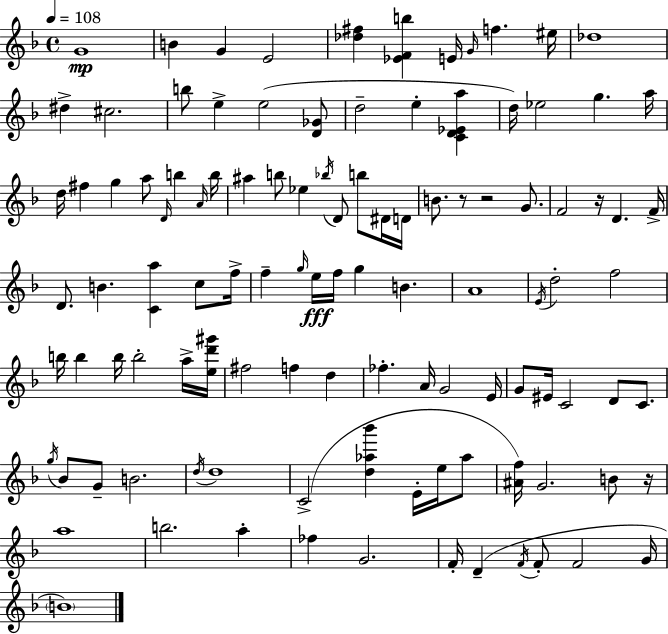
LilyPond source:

{
  \clef treble
  \time 4/4
  \defaultTimeSignature
  \key f \major
  \tempo 4 = 108
  g'1\mp | b'4 g'4 e'2 | <des'' fis''>4 <ees' f' b''>4 e'16 \grace { g'16 } f''4. eis''16 | des''1 | \break dis''4-> cis''2. | b''8 e''4-> e''2( <d' ges'>8 | d''2-- e''4-. <c' d' ees' a''>4 | d''16) ees''2 g''4. a''16 | \break d''16 fis''4 g''4 a''8 \grace { d'16 } b''4 \grace { a'16 } b''16 | ais''4 b''8 ees''4 \acciaccatura { bes''16 } d'8 b''8 dis'16 d'16 | b'8. r8 r2 g'8. | f'2 r16 d'4. f'16-> | \break d'8. b'4. <c' a''>4 c''8 f''16-> | f''4-- \grace { g''16 }\fff e''16 f''16 g''4 b'4. | a'1 | \acciaccatura { e'16 } d''2-. f''2 | \break b''16 b''4 b''16 b''2-. a''16-> <e'' d''' gis'''>16 | fis''2 f''4 d''4 | fes''4.-. a'16 g'2 e'16 | g'8 eis'16 c'2 d'8 c'8. | \break \acciaccatura { g''16 } bes'8 g'8-- b'2. | \acciaccatura { d''16 } d''1 | c'2->( <d'' aes'' bes'''>4 e'16-. e''16 aes''8 | <ais' f''>16) g'2. b'8 r16 | \break a''1 | b''2. a''4-. | fes''4 g'2. | f'16-. d'4--( \acciaccatura { f'16 } f'8-. f'2 g'16 | \break \parenthesize b'1) | \bar "|."
}